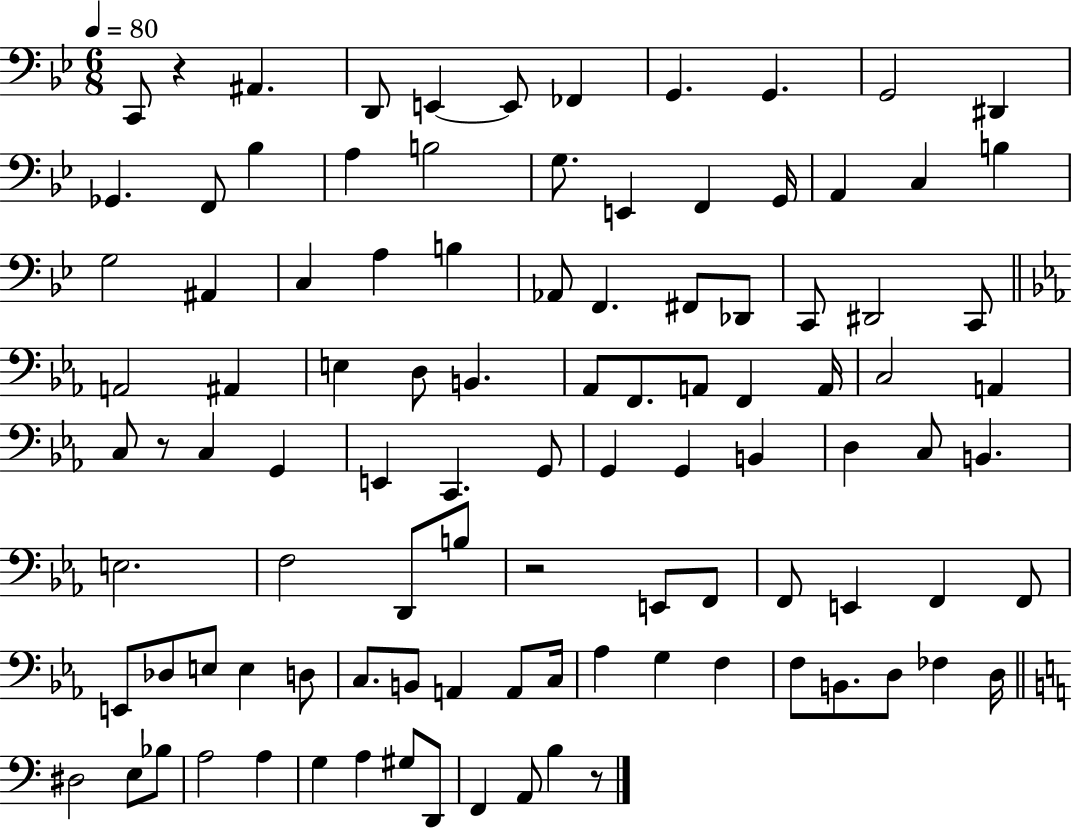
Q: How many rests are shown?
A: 4